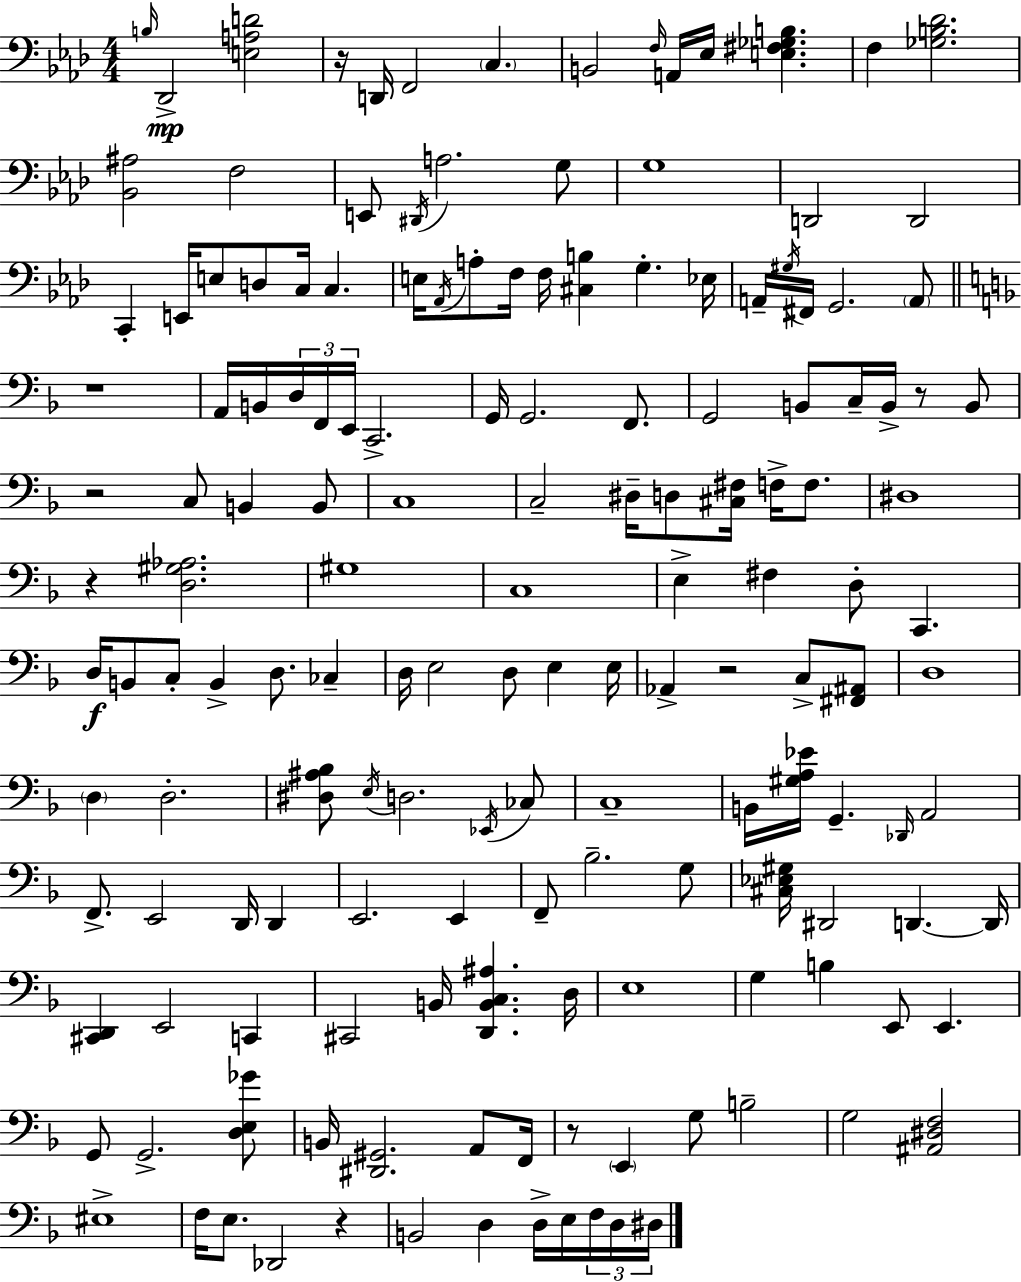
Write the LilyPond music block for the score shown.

{
  \clef bass
  \numericTimeSignature
  \time 4/4
  \key f \minor
  \grace { b16 }\mp des,2-> <e a d'>2 | r16 d,16 f,2 \parenthesize c4. | b,2 \grace { f16 } a,16 ees16 <e fis ges b>4. | f4 <ges b des'>2. | \break <bes, ais>2 f2 | e,8 \acciaccatura { dis,16 } a2. g8 | g1 | d,2 d,2 | \break c,4-. e,16 e8 d8 c16 c4. | e16 \acciaccatura { aes,16 } a8-. f16 f16 <cis b>4 g4.-. ees16 | a,16-- \acciaccatura { gis16 } fis,16 g,2. \parenthesize a,8 | \bar "||" \break \key f \major r1 | a,16 b,16 \tuplet 3/2 { d16 f,16 e,16 } c,2.-> | g,16 g,2. f,8. | g,2 b,8 c16-- b,16-> r8 b,8 | \break r2 c8 b,4 b,8 | c1 | c2-- dis16-- d8 <cis fis>16 f16-> f8. | dis1 | \break r4 <d gis aes>2. | gis1 | c1 | e4-> fis4 d8-. c,4. | \break d16\f b,8 c8-. b,4-> d8. ces4-- | d16 e2 d8 e4 e16 | aes,4-> r2 c8-> <fis, ais,>8 | d1 | \break \parenthesize d4 d2.-. | <dis ais bes>8 \acciaccatura { e16 } d2. \acciaccatura { ees,16 } ces8 | c1-- | b,16 <gis a ees'>16 g,4.-- \grace { des,16 } a,2 | \break f,8.-> e,2 d,16 d,4 | e,2. e,4 | f,8-- bes2.-- g8 | <cis ees gis>16 dis,2 d,4.~ d,16 | \break <cis, d,>4 e,2 c,4 | cis,2 b,16 <d, b, c ais>4. d16 | e1 | g4 b4 e,8 e,4. | \break g,8 g,2.-> <d e ges'>8 | b,16 <dis, gis,>2. a,8 f,16 | r8 \parenthesize e,4 g8 b2-- | g2 <ais, dis f>2 | \break eis1-> | f16 e8. des,2 r4 | b,2 d4 d16-> e16 \tuplet 3/2 { f16 d16 dis16 } | \bar "|."
}